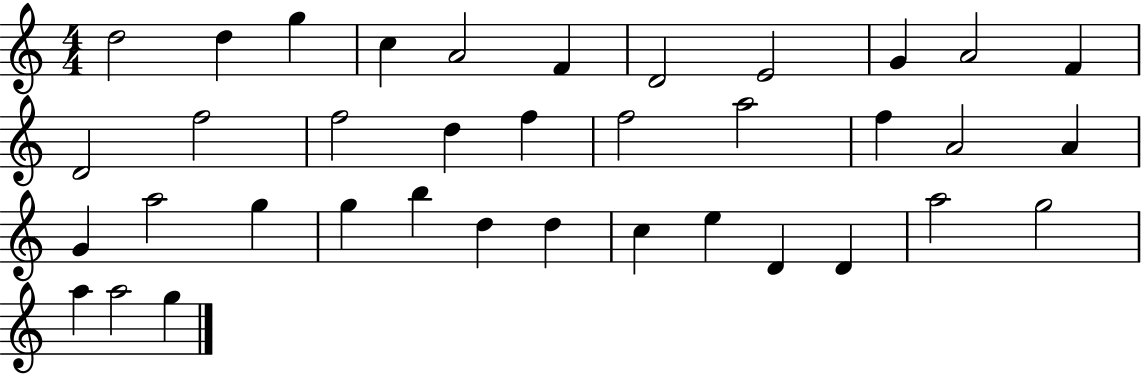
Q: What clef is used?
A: treble